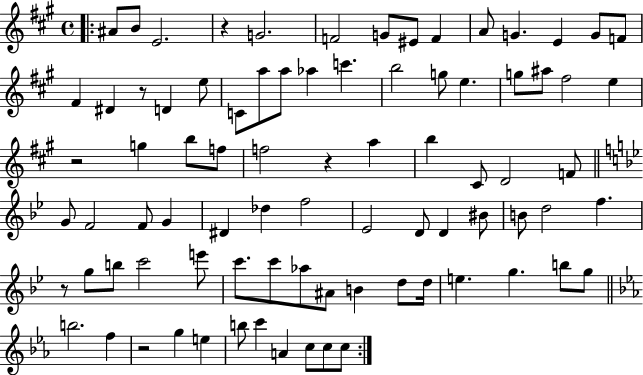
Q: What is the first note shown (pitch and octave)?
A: A#4